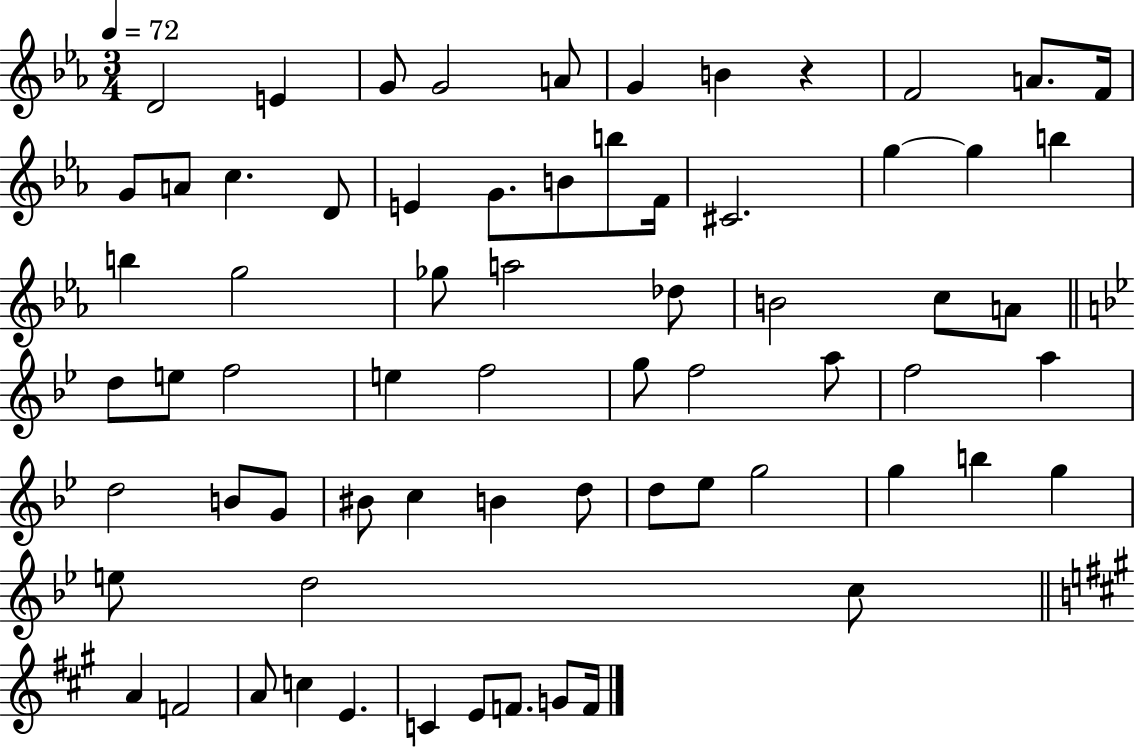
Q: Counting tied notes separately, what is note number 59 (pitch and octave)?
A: F4